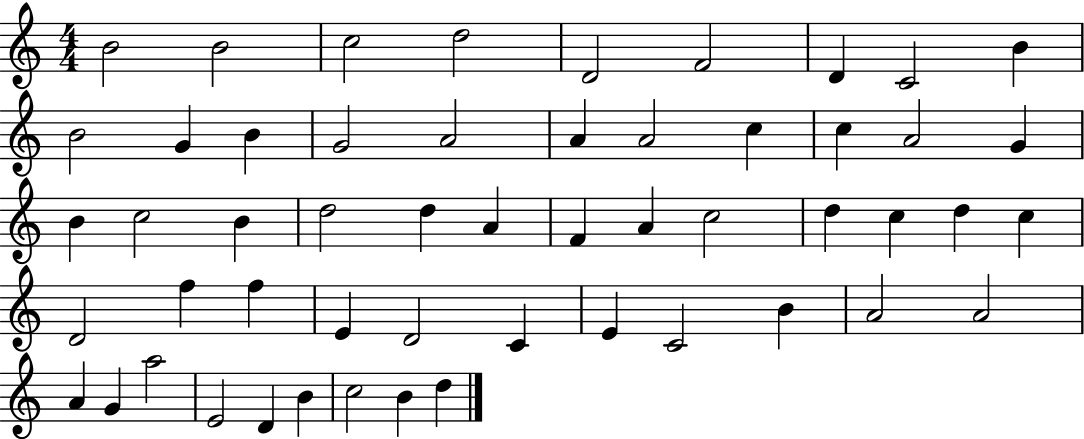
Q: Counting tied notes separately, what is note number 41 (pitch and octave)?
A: C4